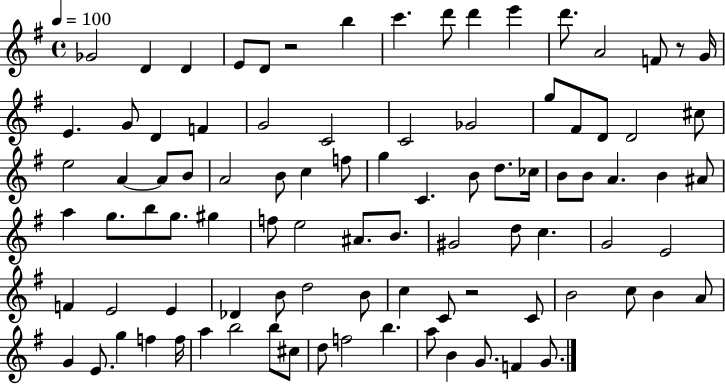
{
  \clef treble
  \time 4/4
  \defaultTimeSignature
  \key g \major
  \tempo 4 = 100
  ges'2 d'4 d'4 | e'8 d'8 r2 b''4 | c'''4. d'''8 d'''4 e'''4 | d'''8. a'2 f'8 r8 g'16 | \break e'4. g'8 d'4 f'4 | g'2 c'2 | c'2 ges'2 | g''8 fis'8 d'8 d'2 cis''8 | \break e''2 a'4~ a'8 b'8 | a'2 b'8 c''4 f''8 | g''4 c'4. b'8 d''8. ces''16 | b'8 b'8 a'4. b'4 ais'8 | \break a''4 g''8. b''8 g''8. gis''4 | f''8 e''2 ais'8. b'8. | gis'2 d''8 c''4. | g'2 e'2 | \break f'4 e'2 e'4 | des'4 b'8 d''2 b'8 | c''4 c'8 r2 c'8 | b'2 c''8 b'4 a'8 | \break g'4 e'8. g''4 f''4 f''16 | a''4 b''2 b''8 cis''8 | d''8 f''2 b''4. | a''8 b'4 g'8. f'4 g'8. | \break \bar "|."
}